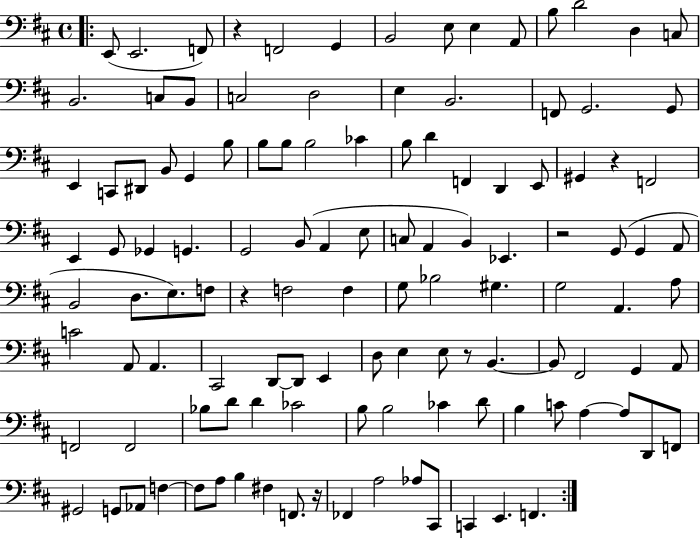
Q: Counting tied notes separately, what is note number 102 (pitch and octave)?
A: F3